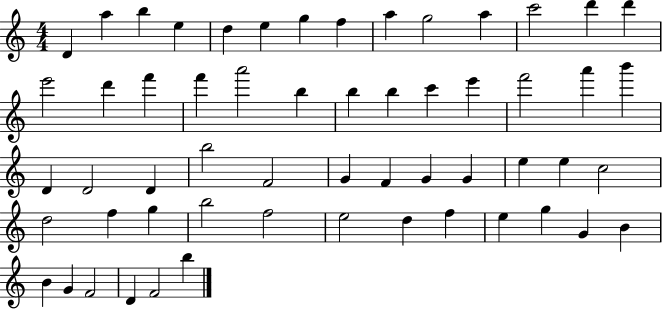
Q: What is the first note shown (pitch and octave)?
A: D4